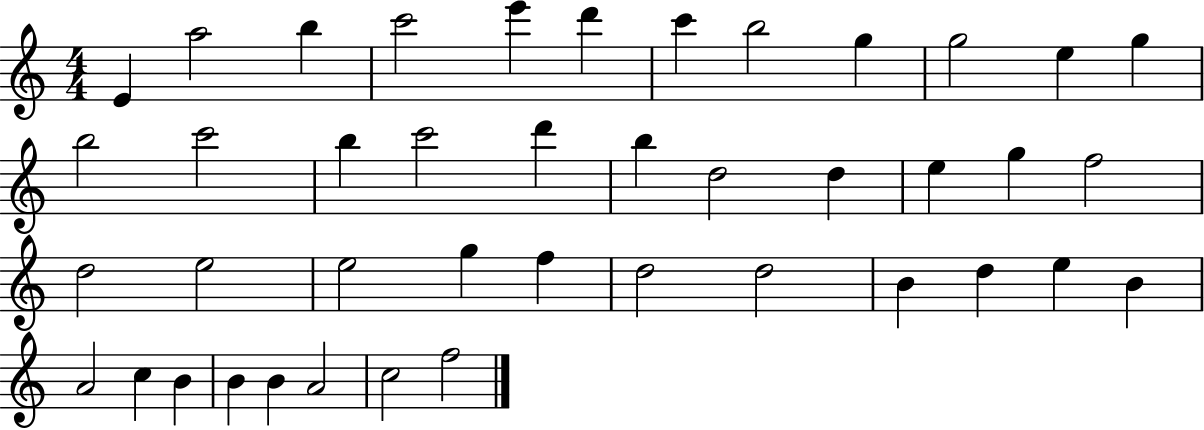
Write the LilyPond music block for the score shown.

{
  \clef treble
  \numericTimeSignature
  \time 4/4
  \key c \major
  e'4 a''2 b''4 | c'''2 e'''4 d'''4 | c'''4 b''2 g''4 | g''2 e''4 g''4 | \break b''2 c'''2 | b''4 c'''2 d'''4 | b''4 d''2 d''4 | e''4 g''4 f''2 | \break d''2 e''2 | e''2 g''4 f''4 | d''2 d''2 | b'4 d''4 e''4 b'4 | \break a'2 c''4 b'4 | b'4 b'4 a'2 | c''2 f''2 | \bar "|."
}